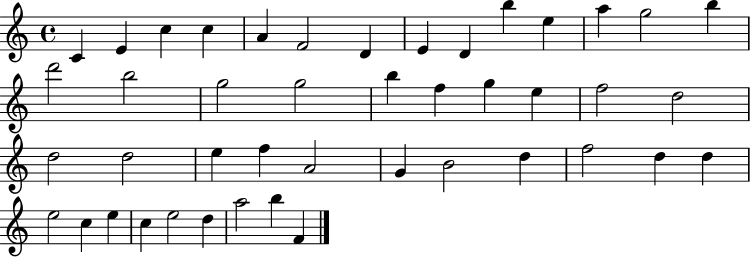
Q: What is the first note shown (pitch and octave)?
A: C4